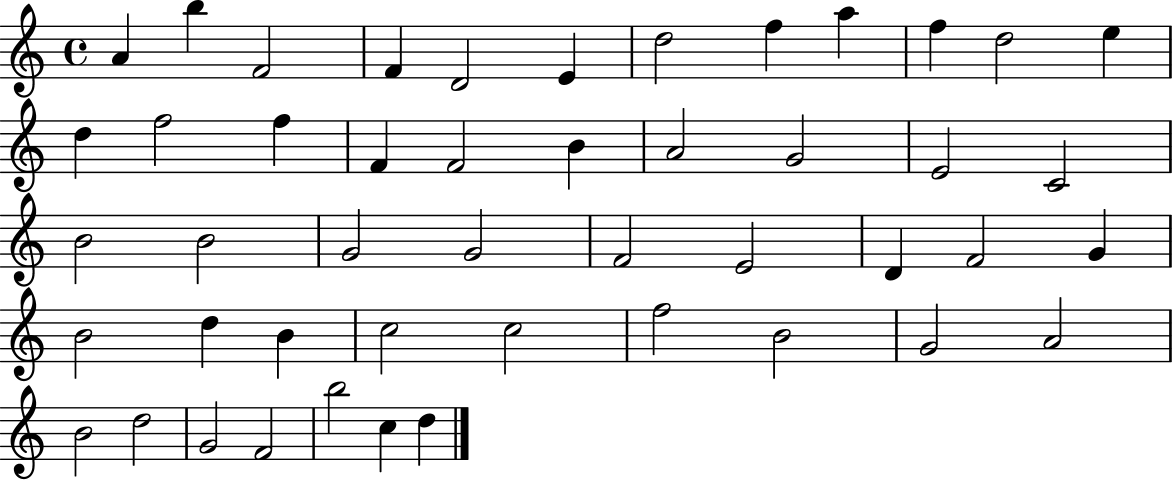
A4/q B5/q F4/h F4/q D4/h E4/q D5/h F5/q A5/q F5/q D5/h E5/q D5/q F5/h F5/q F4/q F4/h B4/q A4/h G4/h E4/h C4/h B4/h B4/h G4/h G4/h F4/h E4/h D4/q F4/h G4/q B4/h D5/q B4/q C5/h C5/h F5/h B4/h G4/h A4/h B4/h D5/h G4/h F4/h B5/h C5/q D5/q